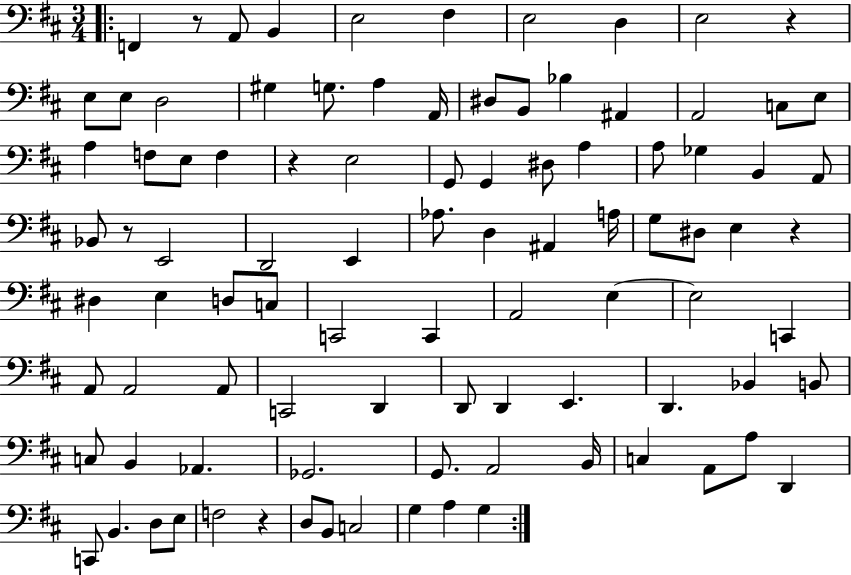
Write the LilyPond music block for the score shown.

{
  \clef bass
  \numericTimeSignature
  \time 3/4
  \key d \major
  \repeat volta 2 { \bar ".|:" f,4 r8 a,8 b,4 | e2 fis4 | e2 d4 | e2 r4 | \break e8 e8 d2 | gis4 g8. a4 a,16 | dis8 b,8 bes4 ais,4 | a,2 c8 e8 | \break a4 f8 e8 f4 | r4 e2 | g,8 g,4 dis8 a4 | a8 ges4 b,4 a,8 | \break bes,8 r8 e,2 | d,2 e,4 | aes8. d4 ais,4 a16 | g8 dis8 e4 r4 | \break dis4 e4 d8 c8 | c,2 c,4 | a,2 e4~ | e2 c,4 | \break a,8 a,2 a,8 | c,2 d,4 | d,8 d,4 e,4. | d,4. bes,4 b,8 | \break c8 b,4 aes,4. | ges,2. | g,8. a,2 b,16 | c4 a,8 a8 d,4 | \break c,8 b,4. d8 e8 | f2 r4 | d8 b,8 c2 | g4 a4 g4 | \break }
}